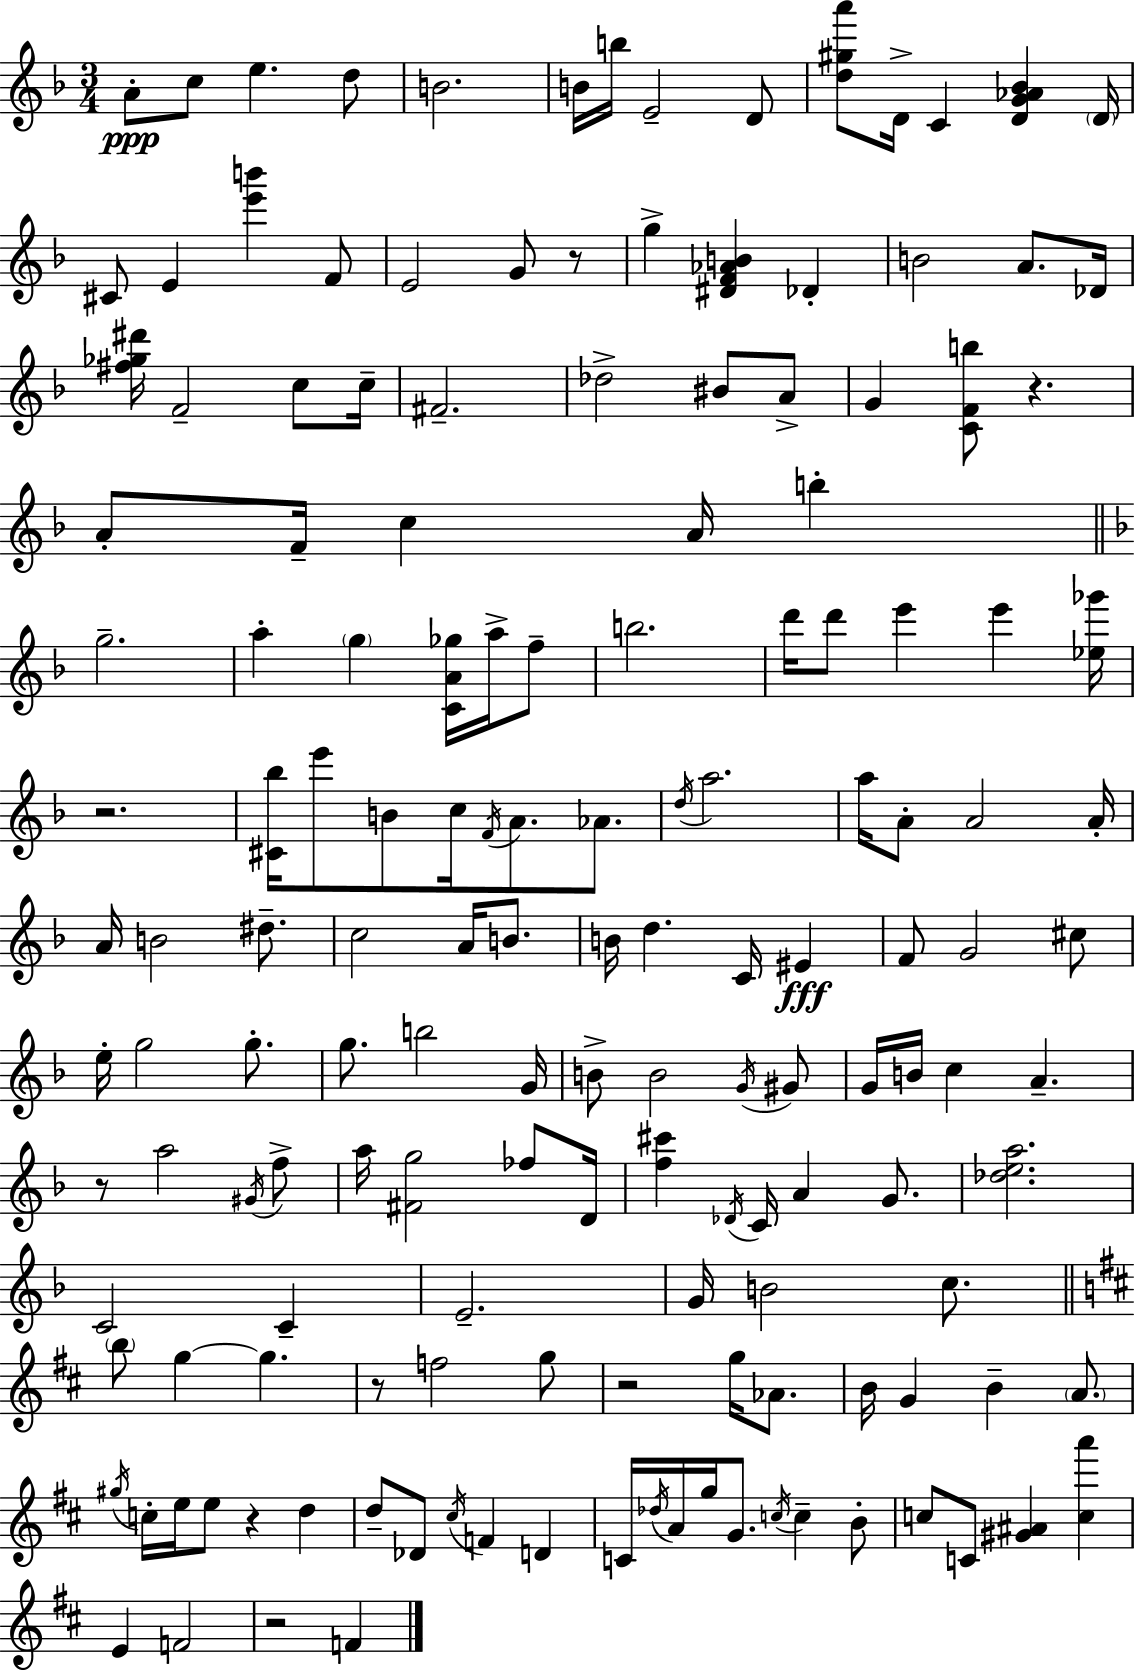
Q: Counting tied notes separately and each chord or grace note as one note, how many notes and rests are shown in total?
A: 156